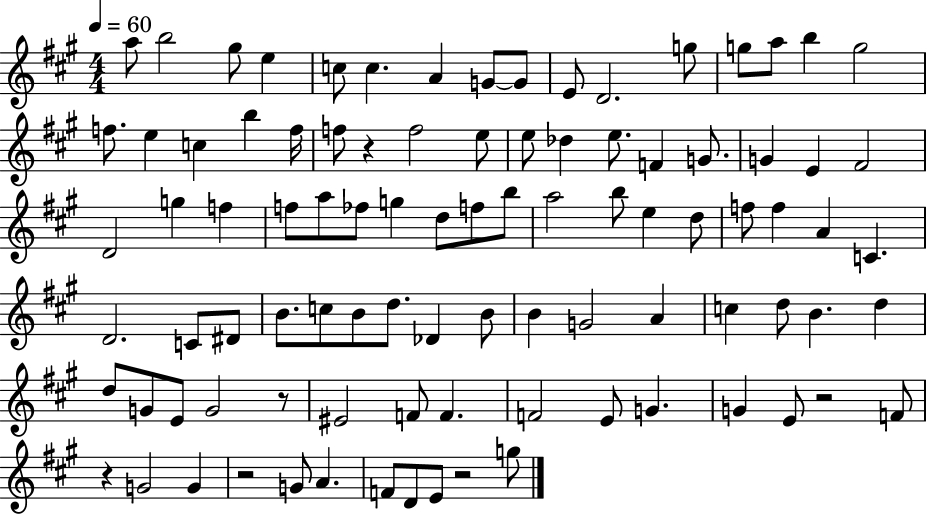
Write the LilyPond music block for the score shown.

{
  \clef treble
  \numericTimeSignature
  \time 4/4
  \key a \major
  \tempo 4 = 60
  a''8 b''2 gis''8 e''4 | c''8 c''4. a'4 g'8~ g'8 | e'8 d'2. g''8 | g''8 a''8 b''4 g''2 | \break f''8. e''4 c''4 b''4 f''16 | f''8 r4 f''2 e''8 | e''8 des''4 e''8. f'4 g'8. | g'4 e'4 fis'2 | \break d'2 g''4 f''4 | f''8 a''8 fes''8 g''4 d''8 f''8 b''8 | a''2 b''8 e''4 d''8 | f''8 f''4 a'4 c'4. | \break d'2. c'8 dis'8 | b'8. c''8 b'8 d''8. des'4 b'8 | b'4 g'2 a'4 | c''4 d''8 b'4. d''4 | \break d''8 g'8 e'8 g'2 r8 | eis'2 f'8 f'4. | f'2 e'8 g'4. | g'4 e'8 r2 f'8 | \break r4 g'2 g'4 | r2 g'8 a'4. | f'8 d'8 e'8 r2 g''8 | \bar "|."
}